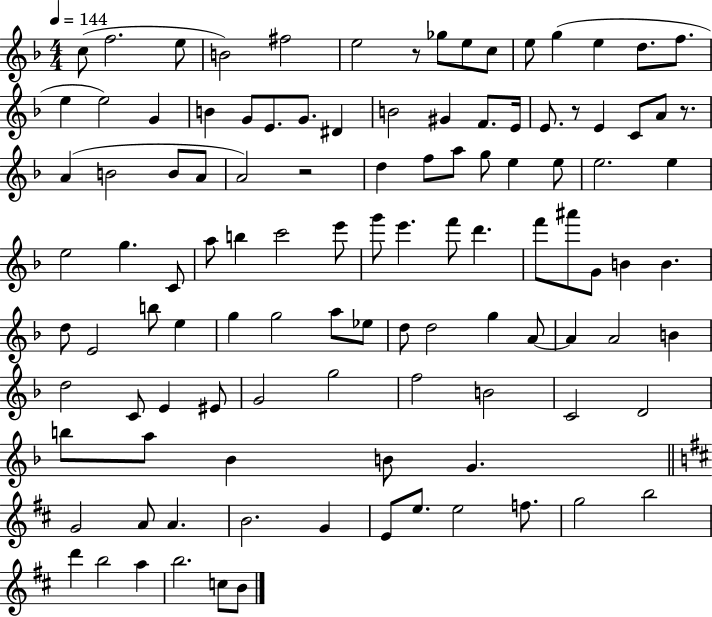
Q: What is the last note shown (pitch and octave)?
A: B4